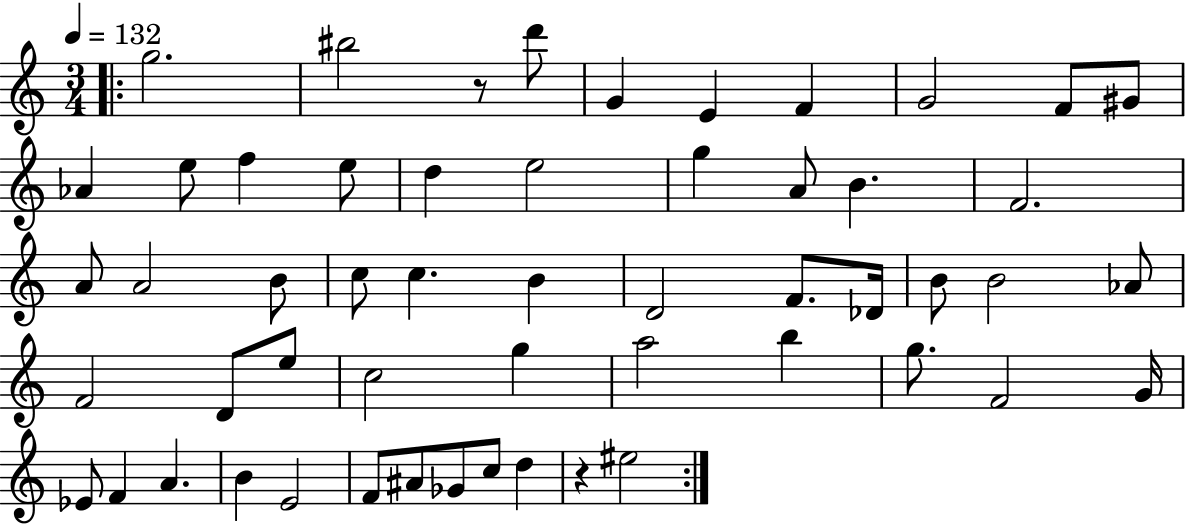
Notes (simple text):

G5/h. B#5/h R/e D6/e G4/q E4/q F4/q G4/h F4/e G#4/e Ab4/q E5/e F5/q E5/e D5/q E5/h G5/q A4/e B4/q. F4/h. A4/e A4/h B4/e C5/e C5/q. B4/q D4/h F4/e. Db4/s B4/e B4/h Ab4/e F4/h D4/e E5/e C5/h G5/q A5/h B5/q G5/e. F4/h G4/s Eb4/e F4/q A4/q. B4/q E4/h F4/e A#4/e Gb4/e C5/e D5/q R/q E#5/h